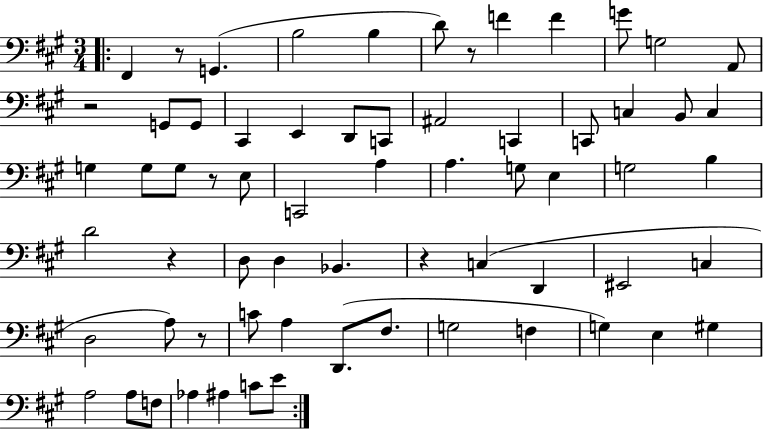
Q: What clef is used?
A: bass